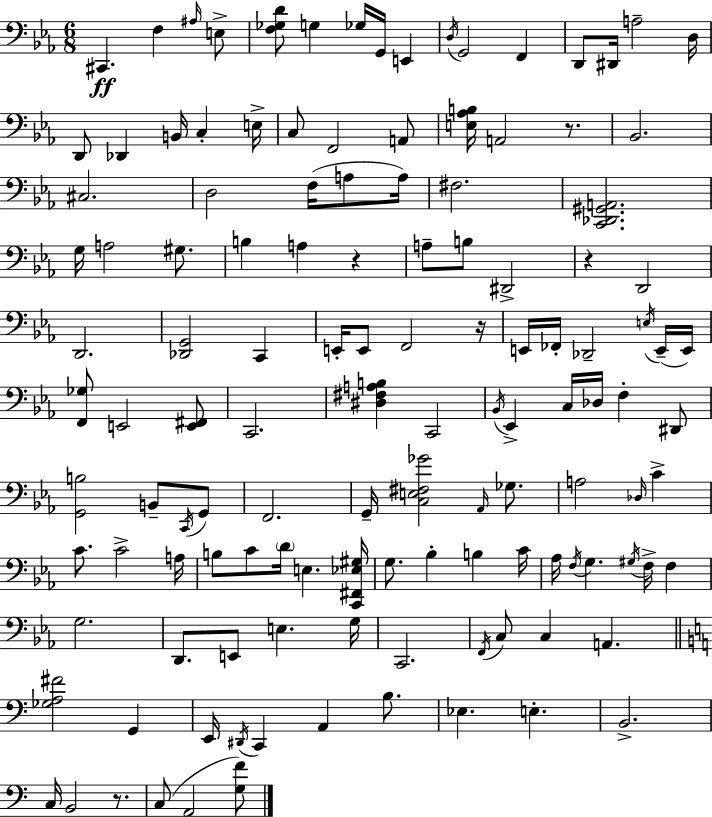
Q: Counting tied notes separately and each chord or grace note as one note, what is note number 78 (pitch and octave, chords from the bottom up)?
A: Db3